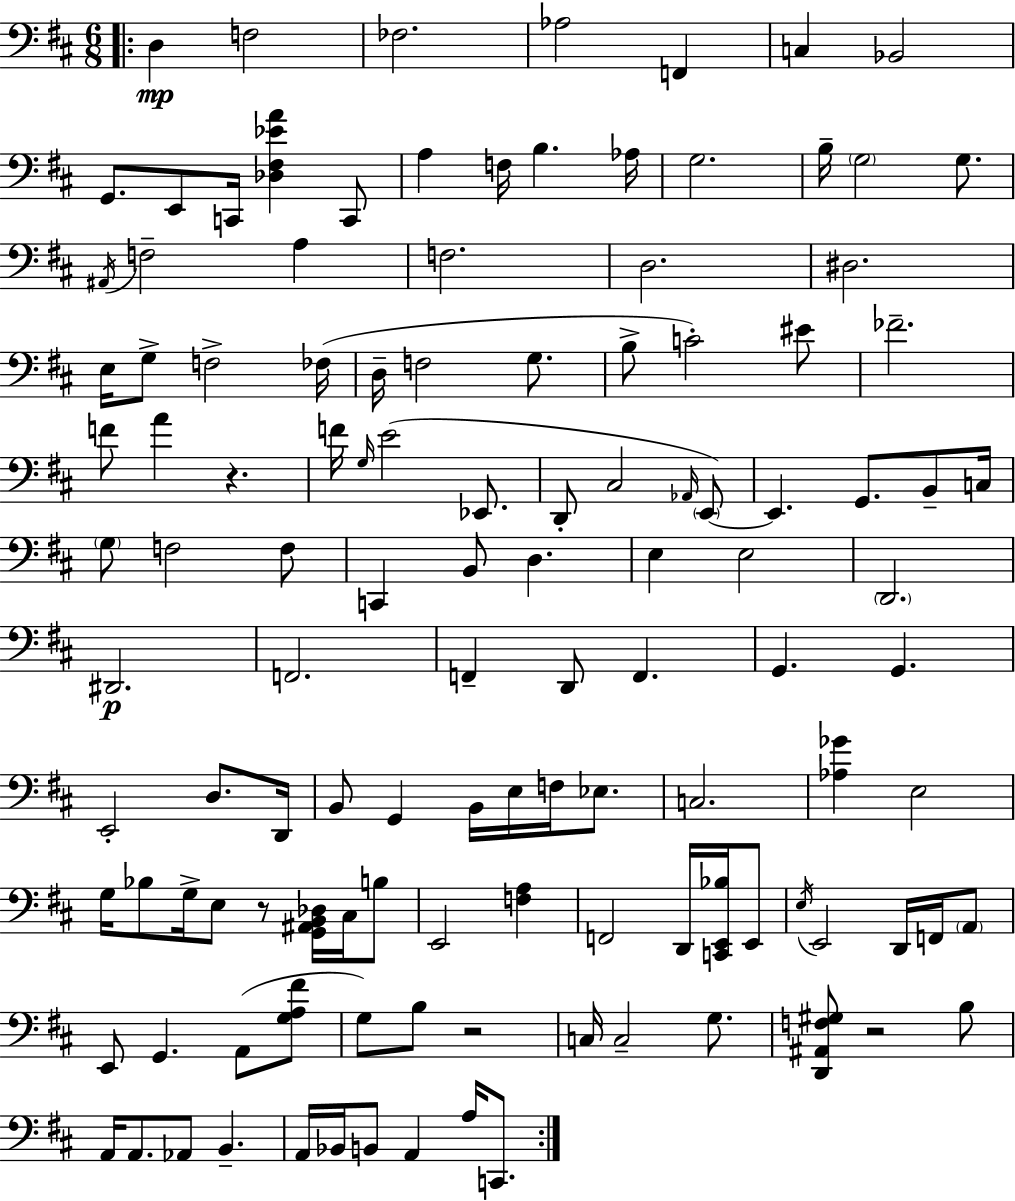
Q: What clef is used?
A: bass